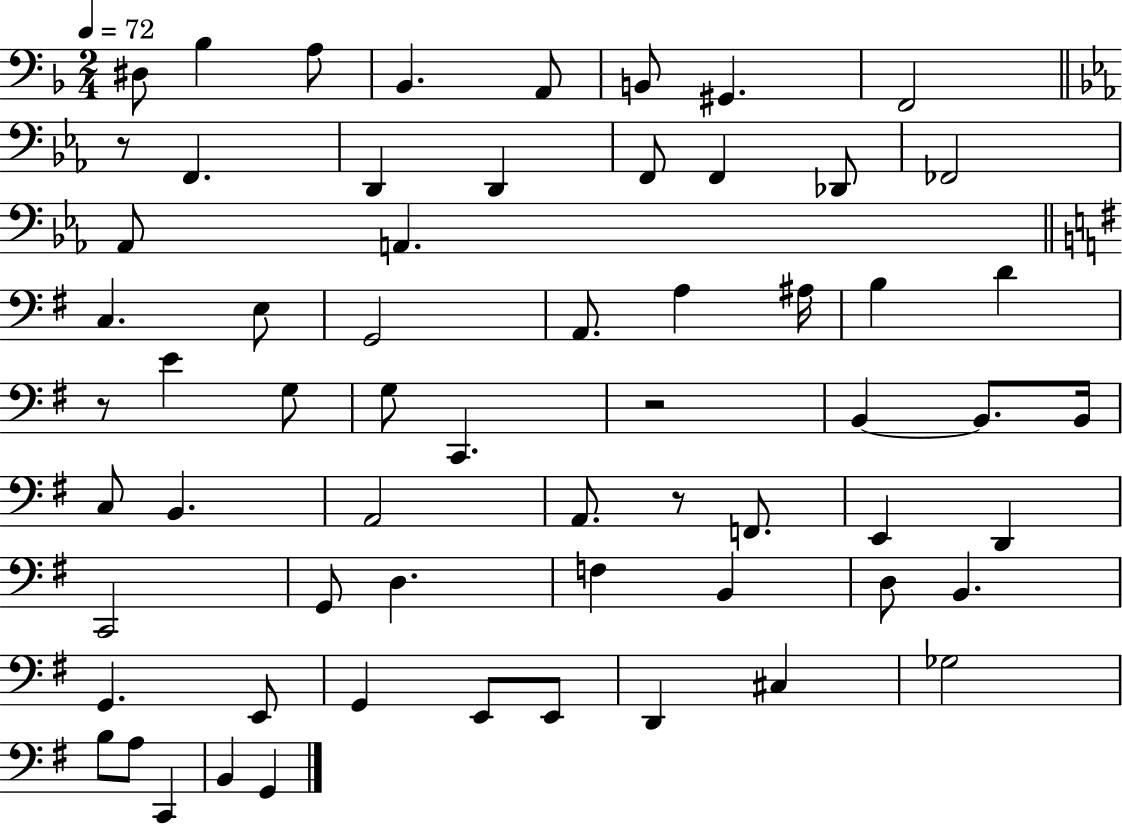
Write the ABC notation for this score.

X:1
T:
M:2/4
L:1/8
Q:1/4=72
K:F clef=bass
^D, B,2 A, | B,,3 A,, | =B,, ^G,,3 | F,,4 ||
K:Eb clef=bass
z F,,3 | D,,2 D,,2 | F,, F,,2 _D,, | _F,,4 |
A,, =A,,3 ||
K:G clef=bass
C,3 E, | G,,4 | A,,3/2 A,2 ^A,/2 | B,2 D2 |
z E2 G, | G, C,,3 | z4 | B,,2- B,,3/2 B,,/2 |
C, B,,3 | A,,4 | A,,3/2 z =F,,3/2 | E,,2 D,,2 |
C,,4 | G,, D,3 | =F,2 B,,2 | D, B,,3 |
G,,3 E,, | G,,2 E,, E,, | D,,2 ^C,2 | _G,4 |
B, A, C,,2 | B,,2 G,,2 |]